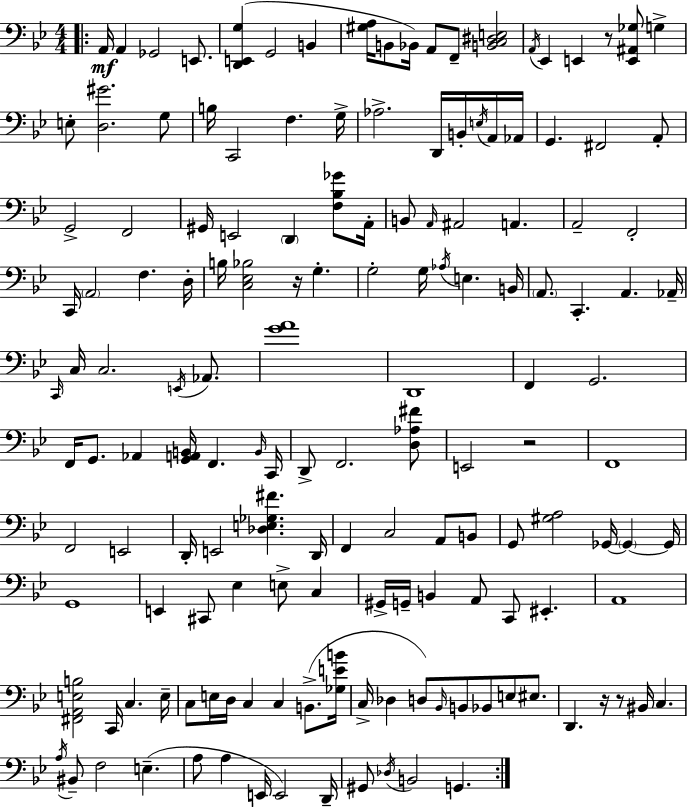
A2/s A2/q Gb2/h E2/e. [D2,E2,G3]/q G2/h B2/q [G#3,A3]/s B2/e Bb2/s A2/e F2/e [B2,C3,D#3,E3]/h {A2/s} Eb2/q E2/q R/e [E2,A#2,Gb3]/e G3/q E3/e [D3,G#4]/h. G3/e B3/s C2/h F3/q. G3/s Ab3/h. D2/s B2/s {E3/s} A2/s Ab2/s G2/q. F#2/h A2/e G2/h F2/h G#2/s E2/h D2/q [F3,Bb3,Gb4]/e A2/s B2/e {A2/s} A#2/h A2/q. A2/h F2/h C2/s A2/h F3/q. D3/s B3/s [C3,Eb3,Bb3]/h R/s G3/q. G3/h G3/s {Ab3/s} E3/q. B2/s A2/e. C2/q. A2/q. Ab2/s {C2/s} C3/s C3/h. {E2/s} Ab2/e. [G4,A4]/w D2/w F2/q G2/h. F2/s G2/e. Ab2/q [G2,A2,B2]/s F2/q. {B2/s} C2/s D2/e F2/h. [D3,Ab3,F#4]/e E2/h R/h F2/w F2/h E2/h D2/s E2/h [Db3,E3,Gb3,F#4]/q. D2/s F2/q C3/h A2/e B2/e G2/e [G#3,A3]/h Gb2/s Gb2/q Gb2/s G2/w E2/q C#2/e Eb3/q E3/e C3/q G#2/s G2/s B2/q A2/e C2/e E#2/q. A2/w [F#2,A2,E3,B3]/h C2/s C3/q. E3/s C3/e E3/s D3/s C3/q C3/q B2/e. [Gb3,E4,B4]/s C3/s Db3/q D3/e {Bb2/s} B2/e Bb2/e E3/e E#3/e. D2/q. R/s R/e B#2/s C3/q. {A3/s} B#2/e F3/h E3/q. A3/e A3/q E2/s E2/h D2/s G#2/e {Db3/s} B2/h G2/q.